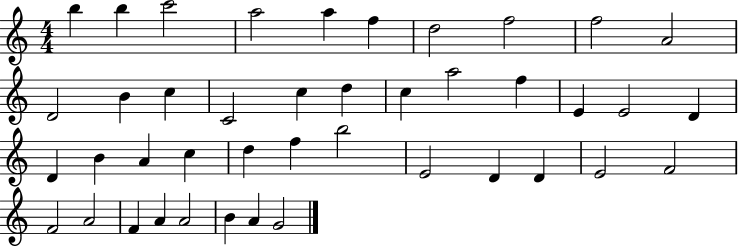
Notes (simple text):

B5/q B5/q C6/h A5/h A5/q F5/q D5/h F5/h F5/h A4/h D4/h B4/q C5/q C4/h C5/q D5/q C5/q A5/h F5/q E4/q E4/h D4/q D4/q B4/q A4/q C5/q D5/q F5/q B5/h E4/h D4/q D4/q E4/h F4/h F4/h A4/h F4/q A4/q A4/h B4/q A4/q G4/h